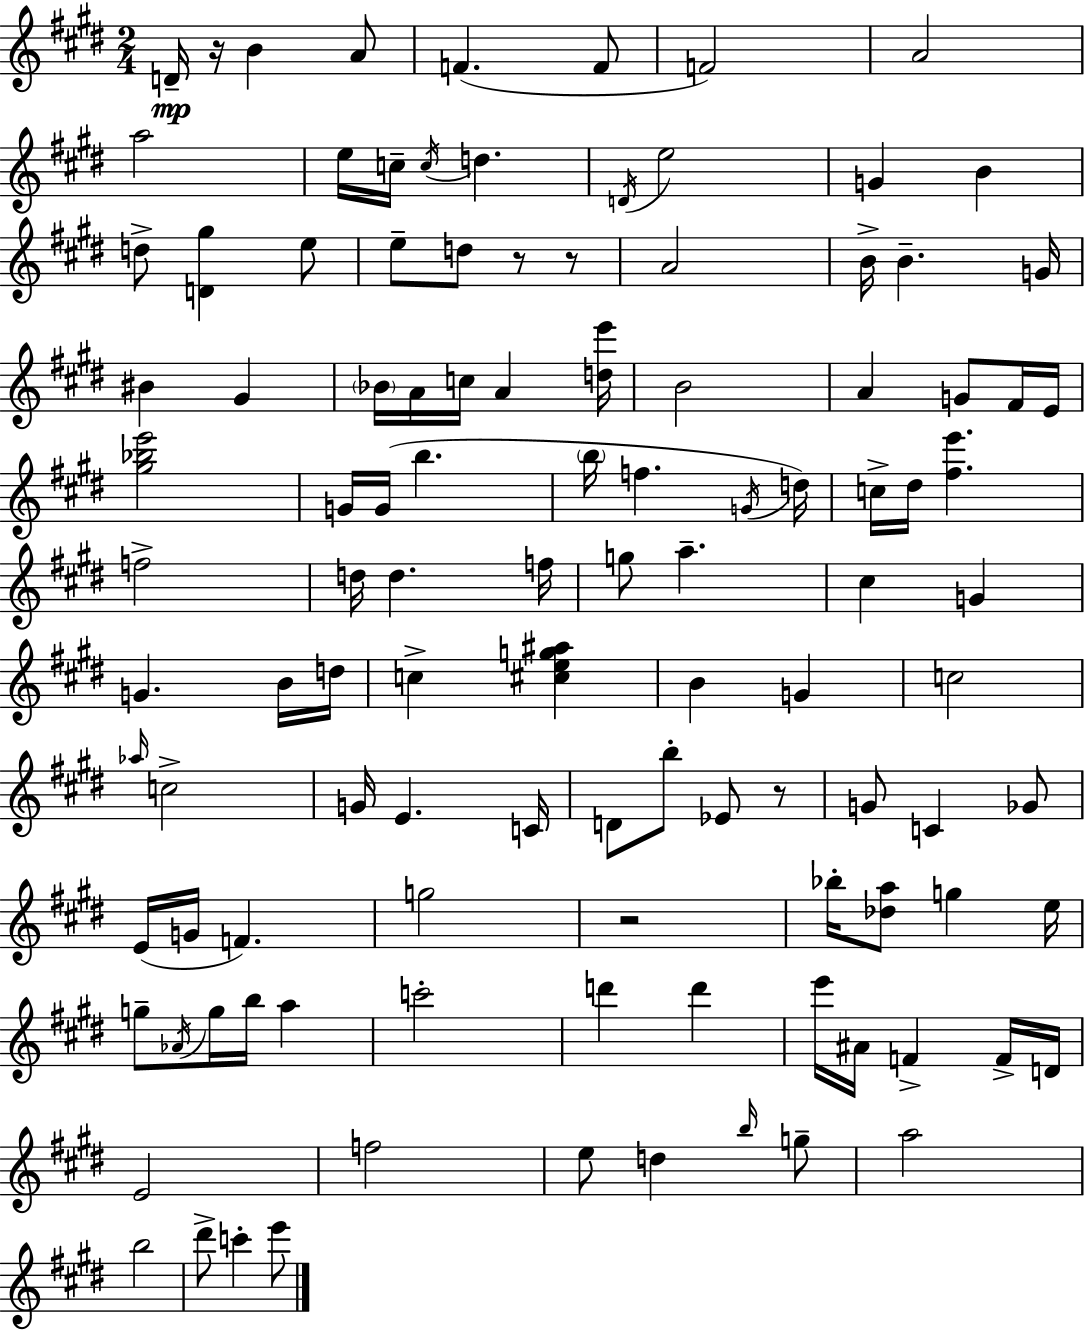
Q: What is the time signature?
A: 2/4